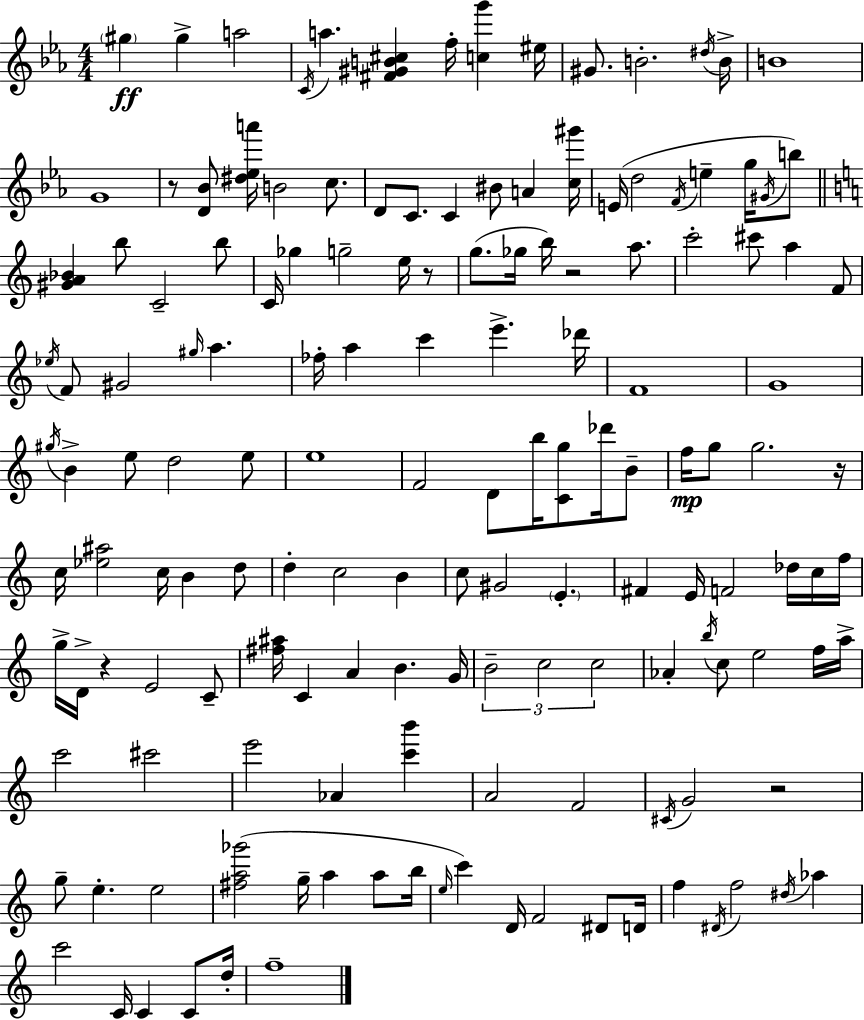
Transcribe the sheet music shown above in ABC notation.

X:1
T:
M:4/4
L:1/8
K:Cm
!ff!^g2 !accent!^g2 =a4 | {/C/2} =a3 [^F^G=B^c]2 .=f/2 [=c=g']2 ^e/2 | ^G3/2 .=B6 {/^d/2} !accent!=B/2 | =B8 |
G8 | z [DB] [^de=a']/2 =B4 c3/2 | D C3/2 C2 ^B =A2 [c^g']/2 | (=E/2 d4 {/F/2} !tenuto!=e2 g/2 {/^G/2} =b) ||
K:Am
[^GA_B]2 =b !tenuto!C4 =b | C/2 _g2 !tenuto!=g4 e/2 z | (g3/2 _g/2 b/2) z4 a3/2 | .c'4 ^c' a2 F |
{/_e/2} F ^G4 {^g/2} a3 | ._f/2 a2 c'2 !accent!e'3 _d'/2 | F8 | G8 |
{/^g/2} !accent!B2 e d4 e | e8 | F4 D b/2 [Cg] _d'/2 !tenuto!B | !mp!f/2 g g6 z/2 |
c/2 [_e^a]4 c/2 B2 d | .d2 c4 B2 | c ^G4 .E3 | ^F2 E/2 =F4 _d/2 c/2 =f/2 |
!accent!g/2 !accent!D/2 z2 E4 !tenuto!C | [^f^a]/2 C2 =A2 B3 G/2 | (3!tenuto!B4 c4 c4 | ._A2 {/b/2} c e4 f/2 !accent!=a/2 |
c'4 ^c'4 | e'4 _A2 [c'b']2 | A4 F4 | {/^C/2} G4 z4 |
!tenuto!g .e3 e4 | ([^fa_g']4 !tenuto!=g/2 a2 a b/2 | {e/2} c'2) D/2 F4 ^D =D/2 | f2 {/^D/2} f4 {/^d/2} _a2 |
c'4 C/2 C2 C .d/2 | !tenuto!f8 |]